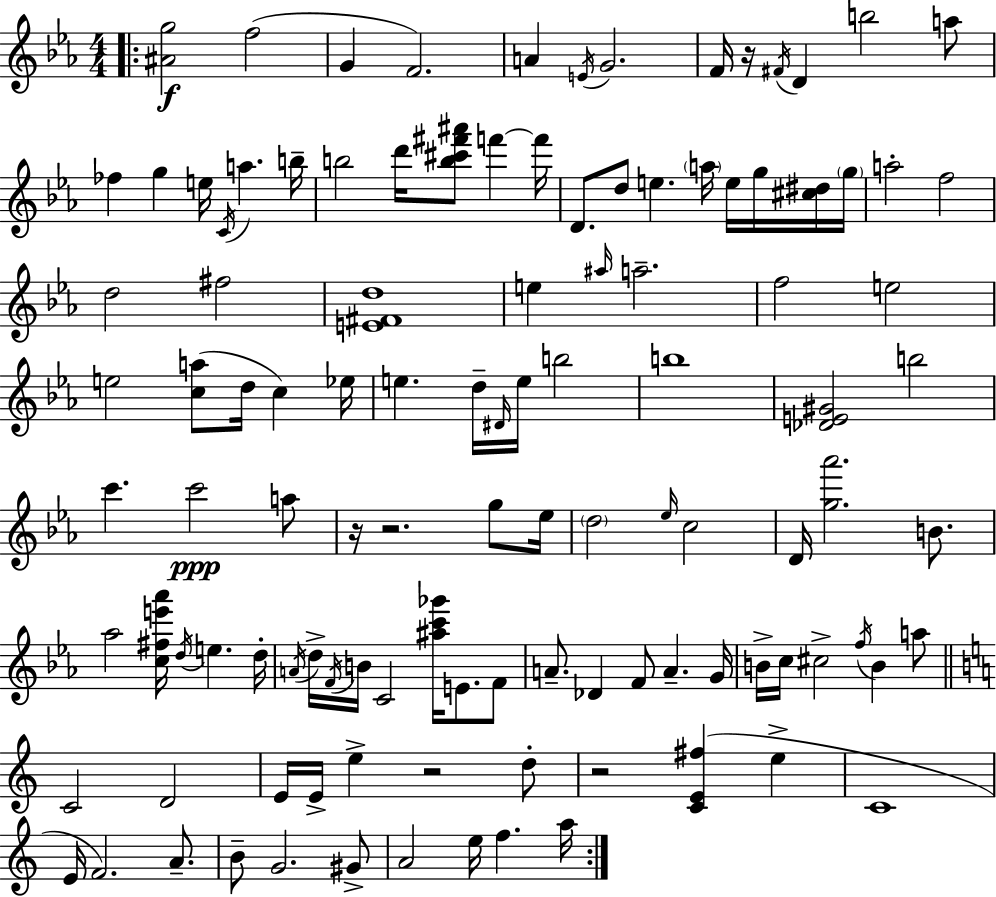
[A#4,G5]/h F5/h G4/q F4/h. A4/q {E4/s} G4/h. F4/s R/s {F#4/s} D4/q B5/h A5/e Fb5/q G5/q E5/s {C4/s} A5/q. B5/s B5/h D6/s [B5,C#6,F#6,A#6]/e F6/q F6/s D4/e. D5/e E5/q. A5/s E5/s G5/s [C#5,D#5]/s G5/s A5/h F5/h D5/h F#5/h [E4,F#4,D5]/w E5/q {A#5/s} A5/h. F5/h E5/h E5/h [C5,A5]/e D5/s C5/q Eb5/s E5/q. D5/s {D#4/s} E5/s B5/h B5/w [Db4,E4,G#4]/h B5/h C6/q. C6/h A5/e R/s R/h. G5/e Eb5/s D5/h {Eb5/s} C5/h D4/s [G5,Ab6]/h. B4/e. Ab5/h [C5,F#5,E6,Ab6]/s {D5/s} E5/q. D5/s {A4/s} D5/s {F4/s} B4/s C4/h [A#5,C6,Gb6]/s E4/e. F4/e A4/e. Db4/q F4/e A4/q. G4/s B4/s C5/s C#5/h {F5/s} B4/q A5/e C4/h D4/h E4/s E4/s E5/q R/h D5/e R/h [C4,E4,F#5]/q E5/q C4/w E4/s F4/h. A4/e. B4/e G4/h. G#4/e A4/h E5/s F5/q. A5/s